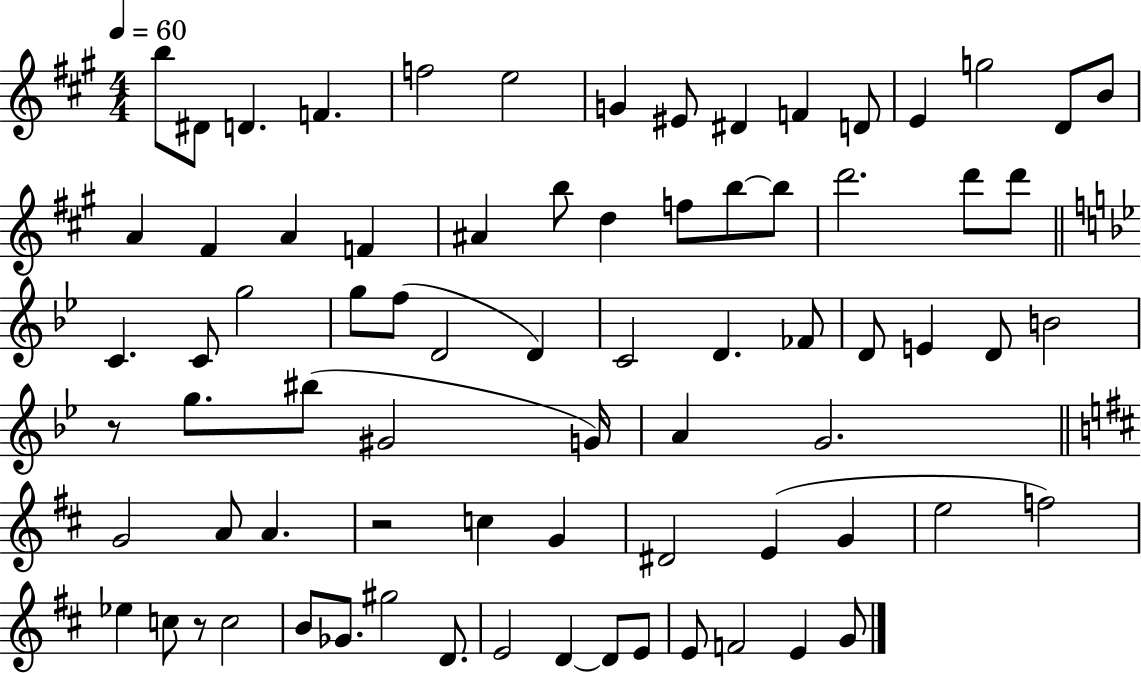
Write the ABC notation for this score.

X:1
T:
M:4/4
L:1/8
Q:1/4=60
K:A
b ^D =D3 =F3 | =f4 e4 | =G2 ^E ^D2 =F2 =D | E2 =g4 D B |
A2 F2 A2 =F2 | ^A2 b d2 =f b- b | d'6 d' d' ||
K:Bb
C3 C g4 | g (f D4 D2) | C4 D3 _F | D =E2 D =B4 |
z g3/2 (^b ^G4 =G/2) | A2 G6 ||
K:D
G4 A A3 | z4 =c2 G2 | ^D4 (E2 G2 | e4 =f4) |
_e2 =c z =c4 | B _G3/2 ^g4 D3/2 | E4 D2- D E | E =F4 E2 G |]